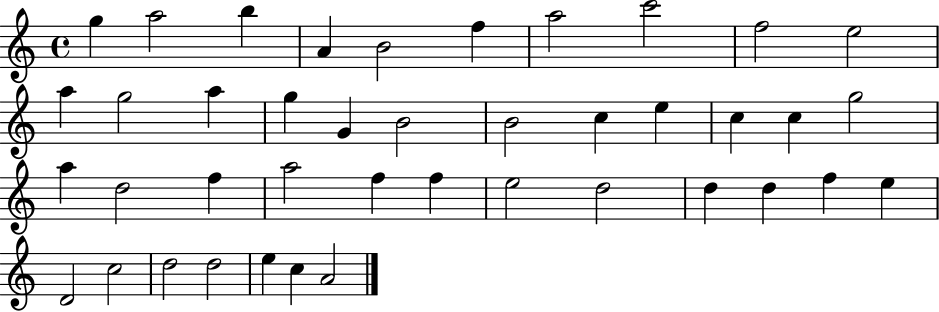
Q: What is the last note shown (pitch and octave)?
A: A4